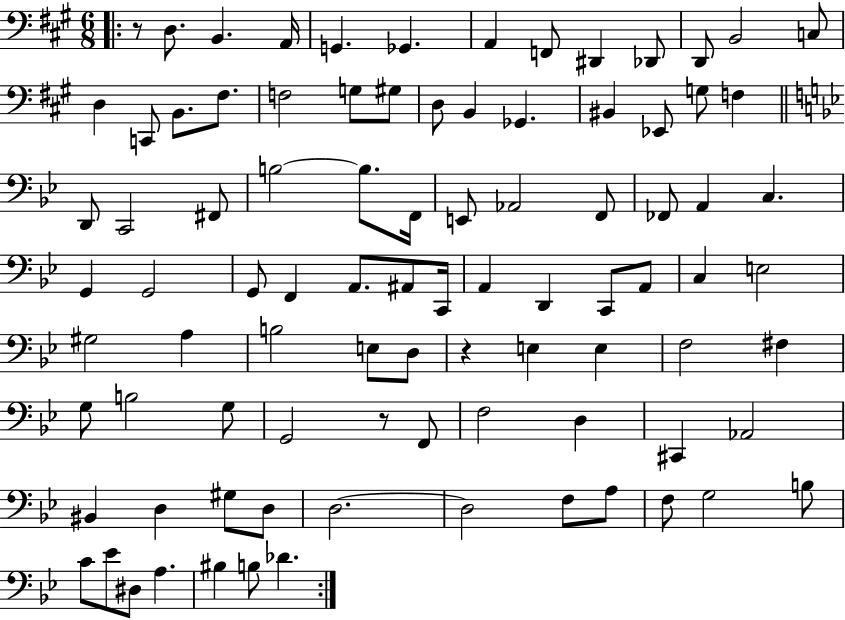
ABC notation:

X:1
T:
M:6/8
L:1/8
K:A clef=bass
|: z D,3/2 B,,3 A,,/2 | =G,,3 _G,,3 | A,,2 =F,, ^D,,2 _D,, | D,, B,,4 =C, |
D,2 =C,, B,,3/2 F,3/2 | =F,4 =G, ^G, | D, B,,2 _G,,3 | ^B,,2 _E,, =G, =F,2 ||
K:Bb clef=bass
D,, C,,4 ^F,, | =B,4- =B,3/2 F,,/2 | =E,, _A,,4 F,, | _F,, A,,2 C,3 |
G,,2 G,,4 | G,, F,,2 A,,3/2 ^A,, C,,/2 | A,,2 D,,2 C,, A,, | C,2 =E,4 |
^G,4 A,2 | =B,4 =E, D, | z2 =E,2 =E,2 | F,4 ^F,2 |
G, =B,4 G, | G,,4 z F,, | F,4 D,2 | ^C,,2 _A,,4 |
^B,,2 D,2 ^G, D, | D,6- | D,4 F, A, | F, G,4 =B, |
C E ^D, A,3 | ^B,2 =B, _D3 :|